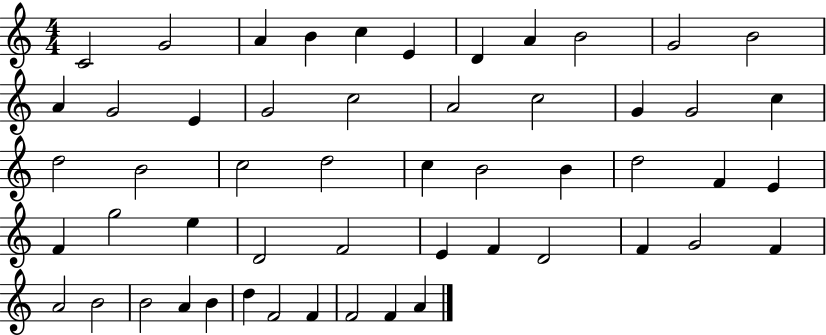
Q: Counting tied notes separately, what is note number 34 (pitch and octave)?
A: E5